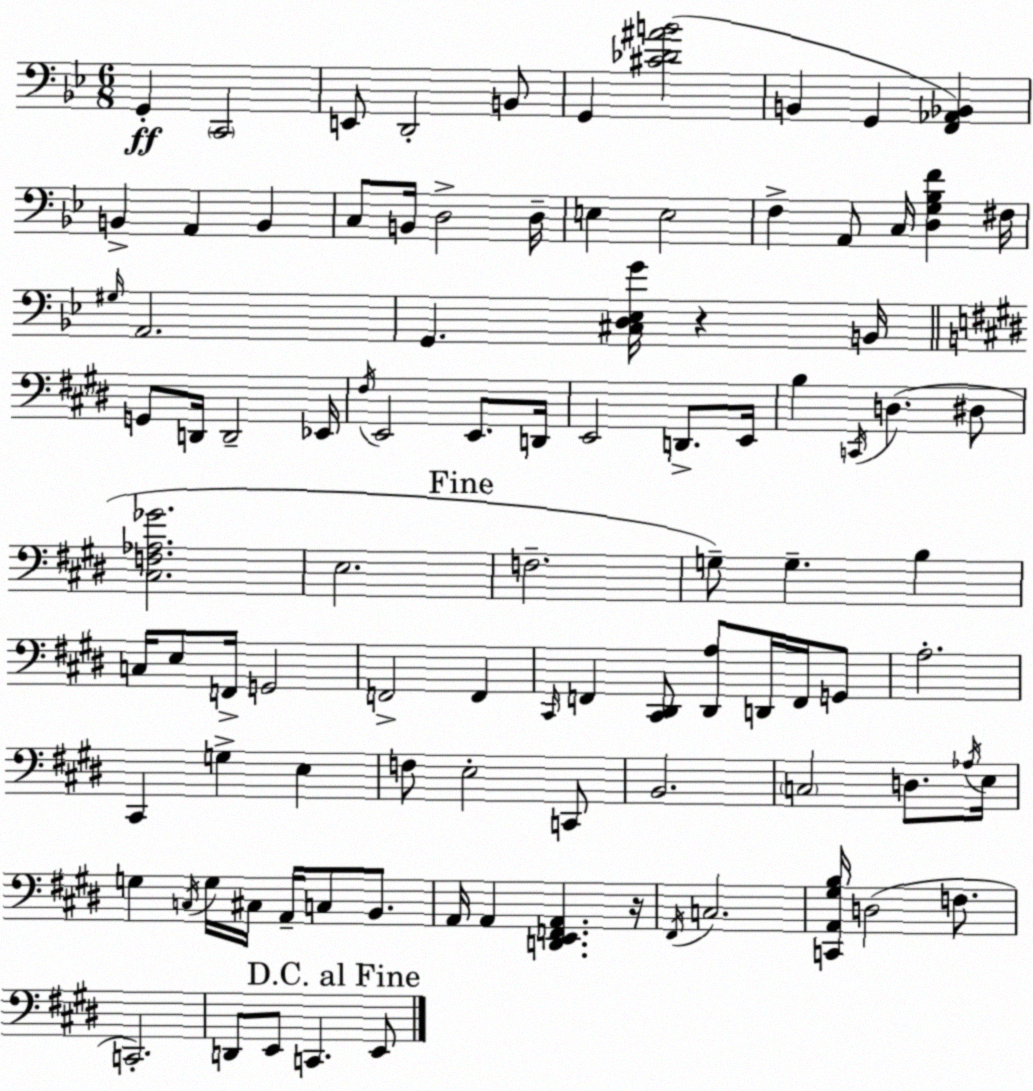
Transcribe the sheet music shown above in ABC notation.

X:1
T:
M:6/8
L:1/8
K:Bb clef=bass
!ff!.G,,2 C,,4 | =E,, .D,,4 =B,, | G,,2 ([^C_D^A=B]4 | =B,,2 G,,2 [F,,_A,,_B,,]2) |
!accent!=B,,2 A,,2 =B,,2 | C, =B,,/2 !accent!D,4 !tenuto!D,/2 | =E,2 =E,4 | !accent!F,2 A,, C,/2 [D,G,B,F]2 ^F,/2 |
{^G,/2} A,,6 | G,,3 [^C,D,E,G]/2 z2 =B,,/2 ||
K:E clef=bass
=G,, =D,,/2 !tenuto!=D,,4 _E,,/2 | {/F,/2} E,,4 E,,3/2 =D,,/2 | E,,4 !accent!=D,,3/2 E,,/2 | B,2 {/=C,,/2} (=D,3 ^D, |
[C,=F,_A,_G]6 | E,6 "^Fine"| !tenuto!=F,6 | !tenuto!=G,) !tenuto!=G,3 B,2 |
=C,/2 E, !accent!=F,,/2 =G,,4 | !accent!=F,,4 =F,,2 | {C,,/2} =F,,2 [C,,D,,] [D,,A,] =D,,/2 =F,,/2 =G,, | .A,6 |
C,,2 !accent!=G,2 E,2 | =F, .E,4 =C,, | B,,6 | =C,4 =D,3/2 {/_A,/2} E,/2 |
=G,2 {/=C,/2} =G,/2 ^C,/2 !tenuto!A,,/2 =C, B,,3/2 | A,,/2 A,,2 [=D,,E,,=F,,A,,]3 z/2 | {/F,,/2} =C,6 | [=C,,A,,G,B,]/2 (=D,4 =F,3/2 |
.=C,,6) | =D,, E,, =C,,3 E,, "^D.C. al Fine"|]